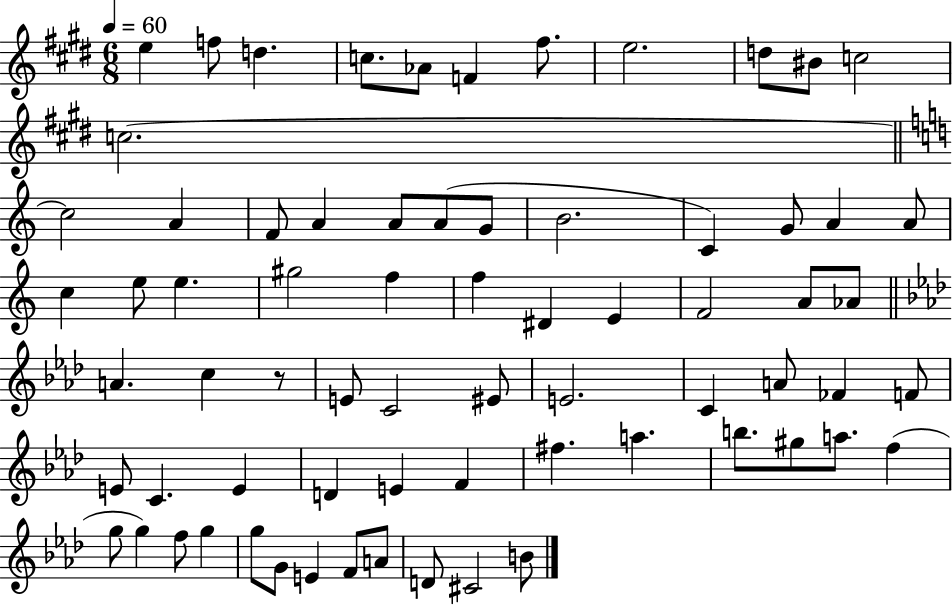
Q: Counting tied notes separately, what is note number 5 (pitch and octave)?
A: Ab4